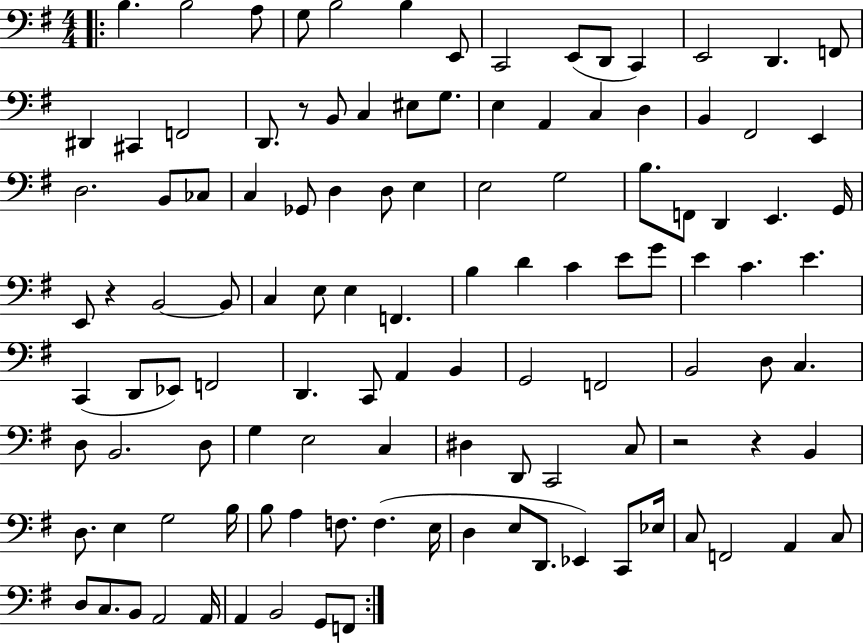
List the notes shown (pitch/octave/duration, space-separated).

B3/q. B3/h A3/e G3/e B3/h B3/q E2/e C2/h E2/e D2/e C2/q E2/h D2/q. F2/e D#2/q C#2/q F2/h D2/e. R/e B2/e C3/q E#3/e G3/e. E3/q A2/q C3/q D3/q B2/q F#2/h E2/q D3/h. B2/e Cb3/e C3/q Gb2/e D3/q D3/e E3/q E3/h G3/h B3/e. F2/e D2/q E2/q. G2/s E2/e R/q B2/h B2/e C3/q E3/e E3/q F2/q. B3/q D4/q C4/q E4/e G4/e E4/q C4/q. E4/q. C2/q D2/e Eb2/e F2/h D2/q. C2/e A2/q B2/q G2/h F2/h B2/h D3/e C3/q. D3/e B2/h. D3/e G3/q E3/h C3/q D#3/q D2/e C2/h C3/e R/h R/q B2/q D3/e. E3/q G3/h B3/s B3/e A3/q F3/e. F3/q. E3/s D3/q E3/e D2/e. Eb2/q C2/e Eb3/s C3/e F2/h A2/q C3/e D3/e C3/e. B2/e A2/h A2/s A2/q B2/h G2/e F2/e